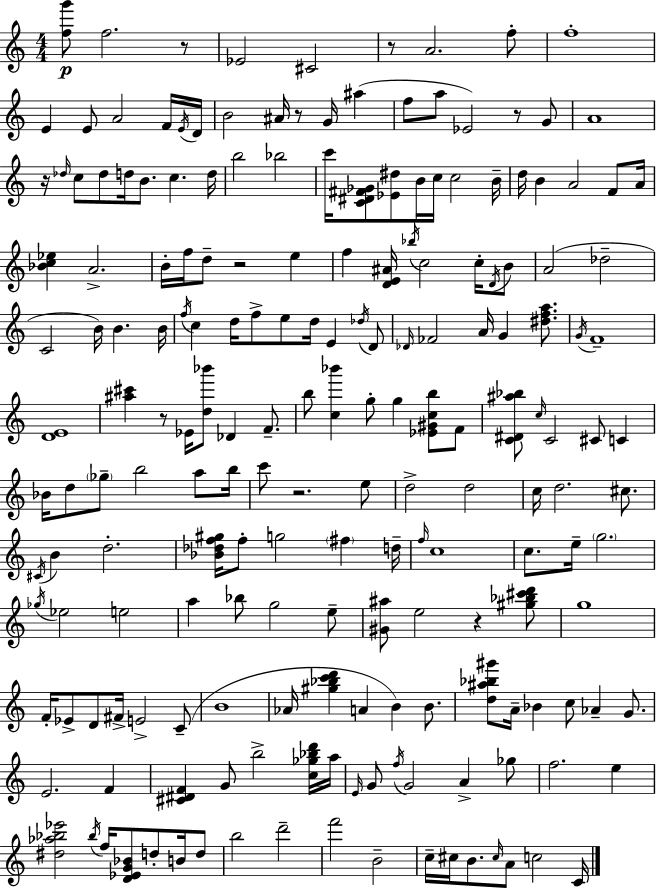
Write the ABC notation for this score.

X:1
T:
M:4/4
L:1/8
K:Am
!p![fg'] f6 z | _E4 ^C4 | z A6 .f | .f8 |
E2 E A4 F/2 {/E/2} D/2 | B4 ^A/2 z G/2 (^a2 | f a _E4) z G | A8 |
z/2 {_d/2} c _d =d/2 B3/2 c3 =d/2 | b4 _b4 | c'/2 [C^D^F_G] [_E^d] B/2 c/2 c4 !tenuto!B/2 | d/2 B2 A4 F A/2 |
[_Bc_e]2 !accent!A6 | .B/2 f/2 !tenuto!d z4 e2 | f2 [DE^A]/2 {/_b/2} c4 .c/2 {/D/2} =B | (A4 !tenuto!_d4 |
C4 B/2) B3 B/2 | {/f/2} c2 d/2 !accent!f e d/2 E2 {/_d/2} =D | {_D/2} _F4 A/2 G2 [^d=fa]3/2 | {/G/2} !tenuto!F8 |
[DE]8 | [^a^c']2 z _E/2 [d_b'] _D2 !tenuto!F3/2 | b [c_b']2 .g g2 [_E^Gc=b] F | [C^D^a_b] {c/2} C4 ^C =C2 |
_B/2 d !tenuto!_g =b4 a =b/2 | c' z6 e | !accent!d4 d4 | c/2 d6 ^c3/2 |
{/^C/2} B2 .d6 | [_B_df^g]/2 .f =g4 ^f2 !tenuto!=d/2 | {f/2} c8 | c3/2 !tenuto!e/2 g6 |
{/_g/2} _e4 =e4 | a2 _b g4 !tenuto!e | [^G^a] e4 z2 [^g_b^c'd'] | g8 |
.F/2 !accent!_E D !accent!^F/2 !accent!=E4 (!tenuto!C | B8 | _A/2 [^g_bc'd']2 =A2 =B2) =B3/2 | [d^a_b^g'] !tenuto!=A/2 _B2 c !tenuto!_A2 =G3/2 |
E6 F2 | [^C^DF]2 G !accent!b4 [=c_g_b=d']/2 a/2 | {E/2} G {/f/2} G4 !accent!A2 _g | f6 e2 |
[^d_a_b_e']4 {/_b/2} f/2 [=D_EG_B] .=d =B/2 =d | b4 !tenuto!d'4 | f'4 !tenuto!B4 | !tenuto!c/2 ^c/2 B3/2 {^c/2} A =c4 =C/2 |]